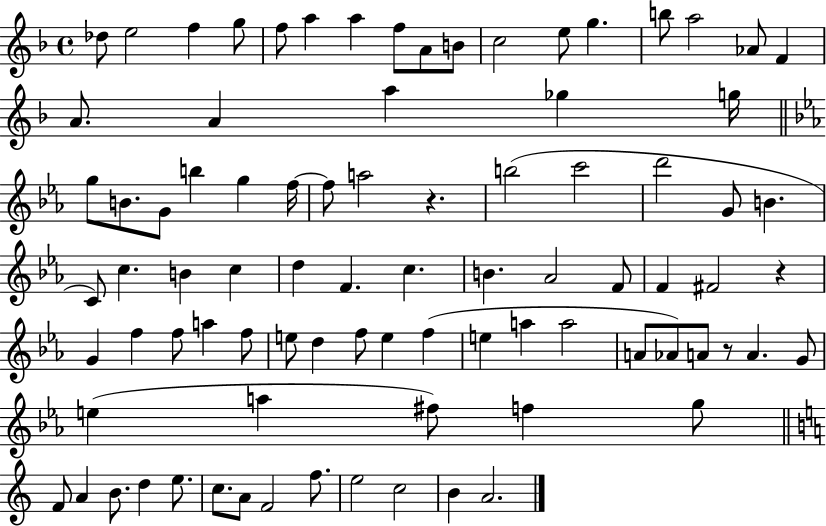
{
  \clef treble
  \time 4/4
  \defaultTimeSignature
  \key f \major
  des''8 e''2 f''4 g''8 | f''8 a''4 a''4 f''8 a'8 b'8 | c''2 e''8 g''4. | b''8 a''2 aes'8 f'4 | \break a'8. a'4 a''4 ges''4 g''16 | \bar "||" \break \key ees \major g''8 b'8. g'8 b''4 g''4 f''16~ | f''8 a''2 r4. | b''2( c'''2 | d'''2 g'8 b'4. | \break c'8) c''4. b'4 c''4 | d''4 f'4. c''4. | b'4. aes'2 f'8 | f'4 fis'2 r4 | \break g'4 f''4 f''8 a''4 f''8 | e''8 d''4 f''8 e''4 f''4( | e''4 a''4 a''2 | a'8 aes'8) a'8 r8 a'4. g'8 | \break e''4( a''4 fis''8) f''4 g''8 | \bar "||" \break \key c \major f'8 a'4 b'8. d''4 e''8. | c''8. a'8 f'2 f''8. | e''2 c''2 | b'4 a'2. | \break \bar "|."
}